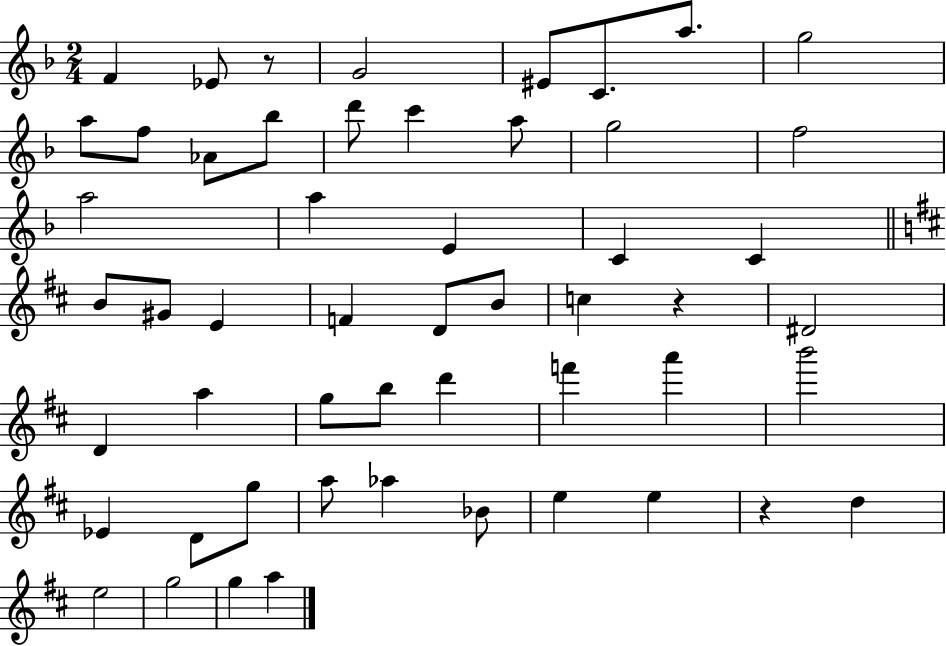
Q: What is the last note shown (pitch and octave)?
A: A5